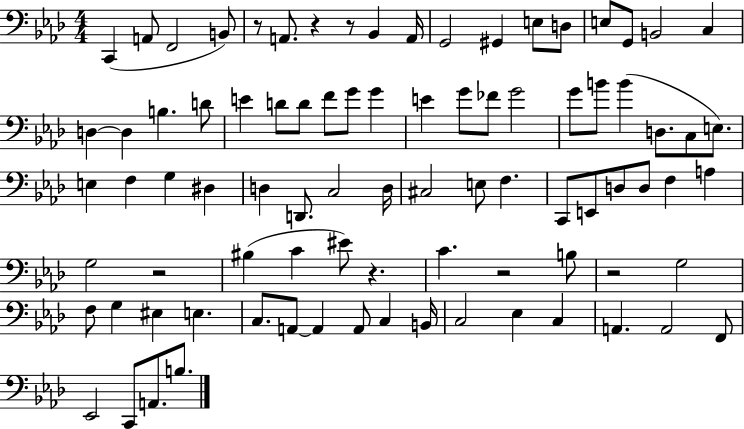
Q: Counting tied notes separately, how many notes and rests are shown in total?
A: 86